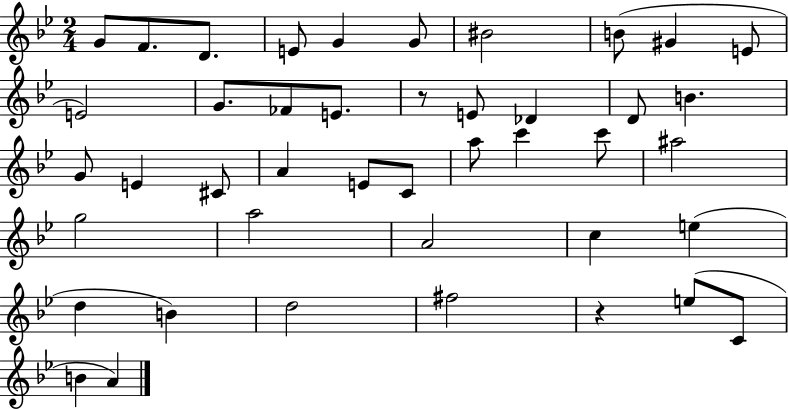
G4/e F4/e. D4/e. E4/e G4/q G4/e B#4/h B4/e G#4/q E4/e E4/h G4/e. Fb4/e E4/e. R/e E4/e Db4/q D4/e B4/q. G4/e E4/q C#4/e A4/q E4/e C4/e A5/e C6/q C6/e A#5/h G5/h A5/h A4/h C5/q E5/q D5/q B4/q D5/h F#5/h R/q E5/e C4/e B4/q A4/q